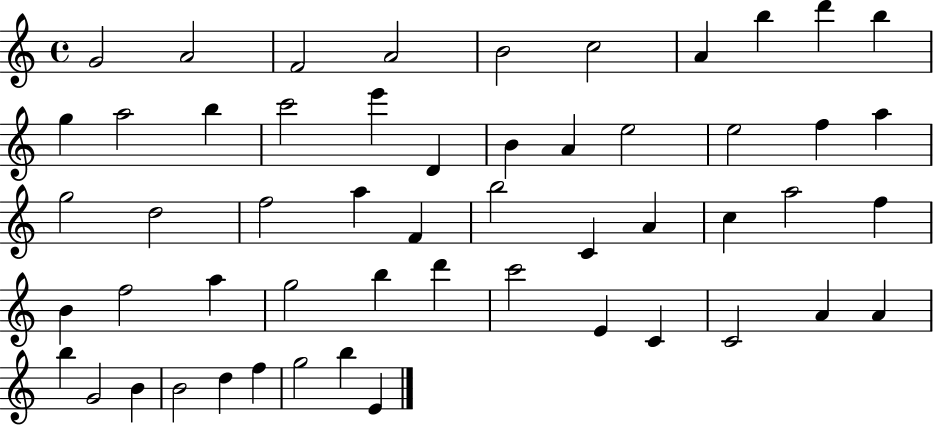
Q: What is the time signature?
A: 4/4